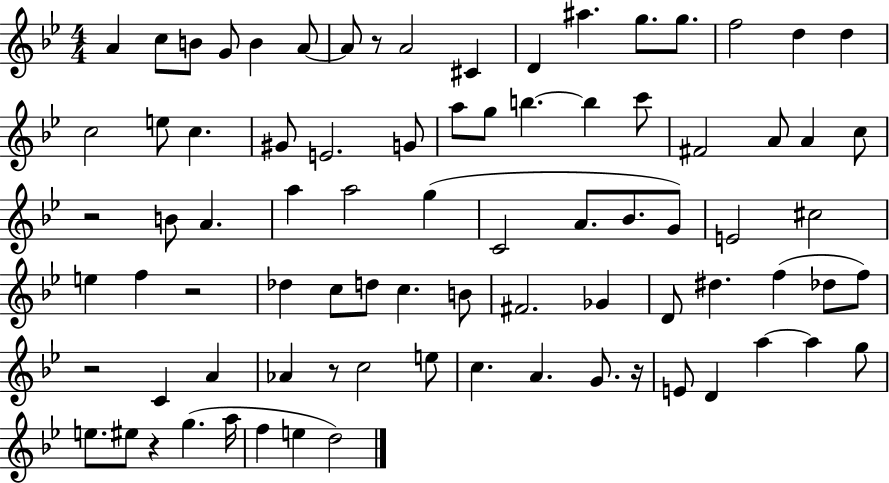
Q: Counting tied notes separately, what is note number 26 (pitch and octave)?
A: B5